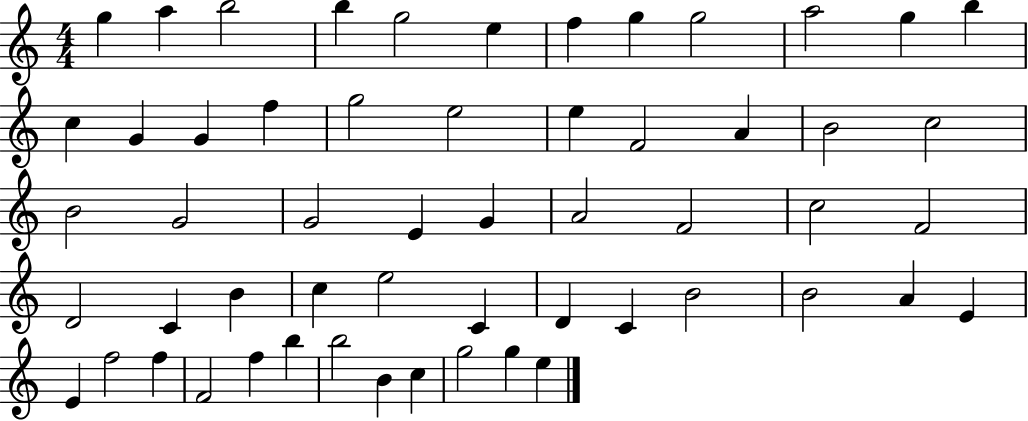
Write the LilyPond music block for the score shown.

{
  \clef treble
  \numericTimeSignature
  \time 4/4
  \key c \major
  g''4 a''4 b''2 | b''4 g''2 e''4 | f''4 g''4 g''2 | a''2 g''4 b''4 | \break c''4 g'4 g'4 f''4 | g''2 e''2 | e''4 f'2 a'4 | b'2 c''2 | \break b'2 g'2 | g'2 e'4 g'4 | a'2 f'2 | c''2 f'2 | \break d'2 c'4 b'4 | c''4 e''2 c'4 | d'4 c'4 b'2 | b'2 a'4 e'4 | \break e'4 f''2 f''4 | f'2 f''4 b''4 | b''2 b'4 c''4 | g''2 g''4 e''4 | \break \bar "|."
}